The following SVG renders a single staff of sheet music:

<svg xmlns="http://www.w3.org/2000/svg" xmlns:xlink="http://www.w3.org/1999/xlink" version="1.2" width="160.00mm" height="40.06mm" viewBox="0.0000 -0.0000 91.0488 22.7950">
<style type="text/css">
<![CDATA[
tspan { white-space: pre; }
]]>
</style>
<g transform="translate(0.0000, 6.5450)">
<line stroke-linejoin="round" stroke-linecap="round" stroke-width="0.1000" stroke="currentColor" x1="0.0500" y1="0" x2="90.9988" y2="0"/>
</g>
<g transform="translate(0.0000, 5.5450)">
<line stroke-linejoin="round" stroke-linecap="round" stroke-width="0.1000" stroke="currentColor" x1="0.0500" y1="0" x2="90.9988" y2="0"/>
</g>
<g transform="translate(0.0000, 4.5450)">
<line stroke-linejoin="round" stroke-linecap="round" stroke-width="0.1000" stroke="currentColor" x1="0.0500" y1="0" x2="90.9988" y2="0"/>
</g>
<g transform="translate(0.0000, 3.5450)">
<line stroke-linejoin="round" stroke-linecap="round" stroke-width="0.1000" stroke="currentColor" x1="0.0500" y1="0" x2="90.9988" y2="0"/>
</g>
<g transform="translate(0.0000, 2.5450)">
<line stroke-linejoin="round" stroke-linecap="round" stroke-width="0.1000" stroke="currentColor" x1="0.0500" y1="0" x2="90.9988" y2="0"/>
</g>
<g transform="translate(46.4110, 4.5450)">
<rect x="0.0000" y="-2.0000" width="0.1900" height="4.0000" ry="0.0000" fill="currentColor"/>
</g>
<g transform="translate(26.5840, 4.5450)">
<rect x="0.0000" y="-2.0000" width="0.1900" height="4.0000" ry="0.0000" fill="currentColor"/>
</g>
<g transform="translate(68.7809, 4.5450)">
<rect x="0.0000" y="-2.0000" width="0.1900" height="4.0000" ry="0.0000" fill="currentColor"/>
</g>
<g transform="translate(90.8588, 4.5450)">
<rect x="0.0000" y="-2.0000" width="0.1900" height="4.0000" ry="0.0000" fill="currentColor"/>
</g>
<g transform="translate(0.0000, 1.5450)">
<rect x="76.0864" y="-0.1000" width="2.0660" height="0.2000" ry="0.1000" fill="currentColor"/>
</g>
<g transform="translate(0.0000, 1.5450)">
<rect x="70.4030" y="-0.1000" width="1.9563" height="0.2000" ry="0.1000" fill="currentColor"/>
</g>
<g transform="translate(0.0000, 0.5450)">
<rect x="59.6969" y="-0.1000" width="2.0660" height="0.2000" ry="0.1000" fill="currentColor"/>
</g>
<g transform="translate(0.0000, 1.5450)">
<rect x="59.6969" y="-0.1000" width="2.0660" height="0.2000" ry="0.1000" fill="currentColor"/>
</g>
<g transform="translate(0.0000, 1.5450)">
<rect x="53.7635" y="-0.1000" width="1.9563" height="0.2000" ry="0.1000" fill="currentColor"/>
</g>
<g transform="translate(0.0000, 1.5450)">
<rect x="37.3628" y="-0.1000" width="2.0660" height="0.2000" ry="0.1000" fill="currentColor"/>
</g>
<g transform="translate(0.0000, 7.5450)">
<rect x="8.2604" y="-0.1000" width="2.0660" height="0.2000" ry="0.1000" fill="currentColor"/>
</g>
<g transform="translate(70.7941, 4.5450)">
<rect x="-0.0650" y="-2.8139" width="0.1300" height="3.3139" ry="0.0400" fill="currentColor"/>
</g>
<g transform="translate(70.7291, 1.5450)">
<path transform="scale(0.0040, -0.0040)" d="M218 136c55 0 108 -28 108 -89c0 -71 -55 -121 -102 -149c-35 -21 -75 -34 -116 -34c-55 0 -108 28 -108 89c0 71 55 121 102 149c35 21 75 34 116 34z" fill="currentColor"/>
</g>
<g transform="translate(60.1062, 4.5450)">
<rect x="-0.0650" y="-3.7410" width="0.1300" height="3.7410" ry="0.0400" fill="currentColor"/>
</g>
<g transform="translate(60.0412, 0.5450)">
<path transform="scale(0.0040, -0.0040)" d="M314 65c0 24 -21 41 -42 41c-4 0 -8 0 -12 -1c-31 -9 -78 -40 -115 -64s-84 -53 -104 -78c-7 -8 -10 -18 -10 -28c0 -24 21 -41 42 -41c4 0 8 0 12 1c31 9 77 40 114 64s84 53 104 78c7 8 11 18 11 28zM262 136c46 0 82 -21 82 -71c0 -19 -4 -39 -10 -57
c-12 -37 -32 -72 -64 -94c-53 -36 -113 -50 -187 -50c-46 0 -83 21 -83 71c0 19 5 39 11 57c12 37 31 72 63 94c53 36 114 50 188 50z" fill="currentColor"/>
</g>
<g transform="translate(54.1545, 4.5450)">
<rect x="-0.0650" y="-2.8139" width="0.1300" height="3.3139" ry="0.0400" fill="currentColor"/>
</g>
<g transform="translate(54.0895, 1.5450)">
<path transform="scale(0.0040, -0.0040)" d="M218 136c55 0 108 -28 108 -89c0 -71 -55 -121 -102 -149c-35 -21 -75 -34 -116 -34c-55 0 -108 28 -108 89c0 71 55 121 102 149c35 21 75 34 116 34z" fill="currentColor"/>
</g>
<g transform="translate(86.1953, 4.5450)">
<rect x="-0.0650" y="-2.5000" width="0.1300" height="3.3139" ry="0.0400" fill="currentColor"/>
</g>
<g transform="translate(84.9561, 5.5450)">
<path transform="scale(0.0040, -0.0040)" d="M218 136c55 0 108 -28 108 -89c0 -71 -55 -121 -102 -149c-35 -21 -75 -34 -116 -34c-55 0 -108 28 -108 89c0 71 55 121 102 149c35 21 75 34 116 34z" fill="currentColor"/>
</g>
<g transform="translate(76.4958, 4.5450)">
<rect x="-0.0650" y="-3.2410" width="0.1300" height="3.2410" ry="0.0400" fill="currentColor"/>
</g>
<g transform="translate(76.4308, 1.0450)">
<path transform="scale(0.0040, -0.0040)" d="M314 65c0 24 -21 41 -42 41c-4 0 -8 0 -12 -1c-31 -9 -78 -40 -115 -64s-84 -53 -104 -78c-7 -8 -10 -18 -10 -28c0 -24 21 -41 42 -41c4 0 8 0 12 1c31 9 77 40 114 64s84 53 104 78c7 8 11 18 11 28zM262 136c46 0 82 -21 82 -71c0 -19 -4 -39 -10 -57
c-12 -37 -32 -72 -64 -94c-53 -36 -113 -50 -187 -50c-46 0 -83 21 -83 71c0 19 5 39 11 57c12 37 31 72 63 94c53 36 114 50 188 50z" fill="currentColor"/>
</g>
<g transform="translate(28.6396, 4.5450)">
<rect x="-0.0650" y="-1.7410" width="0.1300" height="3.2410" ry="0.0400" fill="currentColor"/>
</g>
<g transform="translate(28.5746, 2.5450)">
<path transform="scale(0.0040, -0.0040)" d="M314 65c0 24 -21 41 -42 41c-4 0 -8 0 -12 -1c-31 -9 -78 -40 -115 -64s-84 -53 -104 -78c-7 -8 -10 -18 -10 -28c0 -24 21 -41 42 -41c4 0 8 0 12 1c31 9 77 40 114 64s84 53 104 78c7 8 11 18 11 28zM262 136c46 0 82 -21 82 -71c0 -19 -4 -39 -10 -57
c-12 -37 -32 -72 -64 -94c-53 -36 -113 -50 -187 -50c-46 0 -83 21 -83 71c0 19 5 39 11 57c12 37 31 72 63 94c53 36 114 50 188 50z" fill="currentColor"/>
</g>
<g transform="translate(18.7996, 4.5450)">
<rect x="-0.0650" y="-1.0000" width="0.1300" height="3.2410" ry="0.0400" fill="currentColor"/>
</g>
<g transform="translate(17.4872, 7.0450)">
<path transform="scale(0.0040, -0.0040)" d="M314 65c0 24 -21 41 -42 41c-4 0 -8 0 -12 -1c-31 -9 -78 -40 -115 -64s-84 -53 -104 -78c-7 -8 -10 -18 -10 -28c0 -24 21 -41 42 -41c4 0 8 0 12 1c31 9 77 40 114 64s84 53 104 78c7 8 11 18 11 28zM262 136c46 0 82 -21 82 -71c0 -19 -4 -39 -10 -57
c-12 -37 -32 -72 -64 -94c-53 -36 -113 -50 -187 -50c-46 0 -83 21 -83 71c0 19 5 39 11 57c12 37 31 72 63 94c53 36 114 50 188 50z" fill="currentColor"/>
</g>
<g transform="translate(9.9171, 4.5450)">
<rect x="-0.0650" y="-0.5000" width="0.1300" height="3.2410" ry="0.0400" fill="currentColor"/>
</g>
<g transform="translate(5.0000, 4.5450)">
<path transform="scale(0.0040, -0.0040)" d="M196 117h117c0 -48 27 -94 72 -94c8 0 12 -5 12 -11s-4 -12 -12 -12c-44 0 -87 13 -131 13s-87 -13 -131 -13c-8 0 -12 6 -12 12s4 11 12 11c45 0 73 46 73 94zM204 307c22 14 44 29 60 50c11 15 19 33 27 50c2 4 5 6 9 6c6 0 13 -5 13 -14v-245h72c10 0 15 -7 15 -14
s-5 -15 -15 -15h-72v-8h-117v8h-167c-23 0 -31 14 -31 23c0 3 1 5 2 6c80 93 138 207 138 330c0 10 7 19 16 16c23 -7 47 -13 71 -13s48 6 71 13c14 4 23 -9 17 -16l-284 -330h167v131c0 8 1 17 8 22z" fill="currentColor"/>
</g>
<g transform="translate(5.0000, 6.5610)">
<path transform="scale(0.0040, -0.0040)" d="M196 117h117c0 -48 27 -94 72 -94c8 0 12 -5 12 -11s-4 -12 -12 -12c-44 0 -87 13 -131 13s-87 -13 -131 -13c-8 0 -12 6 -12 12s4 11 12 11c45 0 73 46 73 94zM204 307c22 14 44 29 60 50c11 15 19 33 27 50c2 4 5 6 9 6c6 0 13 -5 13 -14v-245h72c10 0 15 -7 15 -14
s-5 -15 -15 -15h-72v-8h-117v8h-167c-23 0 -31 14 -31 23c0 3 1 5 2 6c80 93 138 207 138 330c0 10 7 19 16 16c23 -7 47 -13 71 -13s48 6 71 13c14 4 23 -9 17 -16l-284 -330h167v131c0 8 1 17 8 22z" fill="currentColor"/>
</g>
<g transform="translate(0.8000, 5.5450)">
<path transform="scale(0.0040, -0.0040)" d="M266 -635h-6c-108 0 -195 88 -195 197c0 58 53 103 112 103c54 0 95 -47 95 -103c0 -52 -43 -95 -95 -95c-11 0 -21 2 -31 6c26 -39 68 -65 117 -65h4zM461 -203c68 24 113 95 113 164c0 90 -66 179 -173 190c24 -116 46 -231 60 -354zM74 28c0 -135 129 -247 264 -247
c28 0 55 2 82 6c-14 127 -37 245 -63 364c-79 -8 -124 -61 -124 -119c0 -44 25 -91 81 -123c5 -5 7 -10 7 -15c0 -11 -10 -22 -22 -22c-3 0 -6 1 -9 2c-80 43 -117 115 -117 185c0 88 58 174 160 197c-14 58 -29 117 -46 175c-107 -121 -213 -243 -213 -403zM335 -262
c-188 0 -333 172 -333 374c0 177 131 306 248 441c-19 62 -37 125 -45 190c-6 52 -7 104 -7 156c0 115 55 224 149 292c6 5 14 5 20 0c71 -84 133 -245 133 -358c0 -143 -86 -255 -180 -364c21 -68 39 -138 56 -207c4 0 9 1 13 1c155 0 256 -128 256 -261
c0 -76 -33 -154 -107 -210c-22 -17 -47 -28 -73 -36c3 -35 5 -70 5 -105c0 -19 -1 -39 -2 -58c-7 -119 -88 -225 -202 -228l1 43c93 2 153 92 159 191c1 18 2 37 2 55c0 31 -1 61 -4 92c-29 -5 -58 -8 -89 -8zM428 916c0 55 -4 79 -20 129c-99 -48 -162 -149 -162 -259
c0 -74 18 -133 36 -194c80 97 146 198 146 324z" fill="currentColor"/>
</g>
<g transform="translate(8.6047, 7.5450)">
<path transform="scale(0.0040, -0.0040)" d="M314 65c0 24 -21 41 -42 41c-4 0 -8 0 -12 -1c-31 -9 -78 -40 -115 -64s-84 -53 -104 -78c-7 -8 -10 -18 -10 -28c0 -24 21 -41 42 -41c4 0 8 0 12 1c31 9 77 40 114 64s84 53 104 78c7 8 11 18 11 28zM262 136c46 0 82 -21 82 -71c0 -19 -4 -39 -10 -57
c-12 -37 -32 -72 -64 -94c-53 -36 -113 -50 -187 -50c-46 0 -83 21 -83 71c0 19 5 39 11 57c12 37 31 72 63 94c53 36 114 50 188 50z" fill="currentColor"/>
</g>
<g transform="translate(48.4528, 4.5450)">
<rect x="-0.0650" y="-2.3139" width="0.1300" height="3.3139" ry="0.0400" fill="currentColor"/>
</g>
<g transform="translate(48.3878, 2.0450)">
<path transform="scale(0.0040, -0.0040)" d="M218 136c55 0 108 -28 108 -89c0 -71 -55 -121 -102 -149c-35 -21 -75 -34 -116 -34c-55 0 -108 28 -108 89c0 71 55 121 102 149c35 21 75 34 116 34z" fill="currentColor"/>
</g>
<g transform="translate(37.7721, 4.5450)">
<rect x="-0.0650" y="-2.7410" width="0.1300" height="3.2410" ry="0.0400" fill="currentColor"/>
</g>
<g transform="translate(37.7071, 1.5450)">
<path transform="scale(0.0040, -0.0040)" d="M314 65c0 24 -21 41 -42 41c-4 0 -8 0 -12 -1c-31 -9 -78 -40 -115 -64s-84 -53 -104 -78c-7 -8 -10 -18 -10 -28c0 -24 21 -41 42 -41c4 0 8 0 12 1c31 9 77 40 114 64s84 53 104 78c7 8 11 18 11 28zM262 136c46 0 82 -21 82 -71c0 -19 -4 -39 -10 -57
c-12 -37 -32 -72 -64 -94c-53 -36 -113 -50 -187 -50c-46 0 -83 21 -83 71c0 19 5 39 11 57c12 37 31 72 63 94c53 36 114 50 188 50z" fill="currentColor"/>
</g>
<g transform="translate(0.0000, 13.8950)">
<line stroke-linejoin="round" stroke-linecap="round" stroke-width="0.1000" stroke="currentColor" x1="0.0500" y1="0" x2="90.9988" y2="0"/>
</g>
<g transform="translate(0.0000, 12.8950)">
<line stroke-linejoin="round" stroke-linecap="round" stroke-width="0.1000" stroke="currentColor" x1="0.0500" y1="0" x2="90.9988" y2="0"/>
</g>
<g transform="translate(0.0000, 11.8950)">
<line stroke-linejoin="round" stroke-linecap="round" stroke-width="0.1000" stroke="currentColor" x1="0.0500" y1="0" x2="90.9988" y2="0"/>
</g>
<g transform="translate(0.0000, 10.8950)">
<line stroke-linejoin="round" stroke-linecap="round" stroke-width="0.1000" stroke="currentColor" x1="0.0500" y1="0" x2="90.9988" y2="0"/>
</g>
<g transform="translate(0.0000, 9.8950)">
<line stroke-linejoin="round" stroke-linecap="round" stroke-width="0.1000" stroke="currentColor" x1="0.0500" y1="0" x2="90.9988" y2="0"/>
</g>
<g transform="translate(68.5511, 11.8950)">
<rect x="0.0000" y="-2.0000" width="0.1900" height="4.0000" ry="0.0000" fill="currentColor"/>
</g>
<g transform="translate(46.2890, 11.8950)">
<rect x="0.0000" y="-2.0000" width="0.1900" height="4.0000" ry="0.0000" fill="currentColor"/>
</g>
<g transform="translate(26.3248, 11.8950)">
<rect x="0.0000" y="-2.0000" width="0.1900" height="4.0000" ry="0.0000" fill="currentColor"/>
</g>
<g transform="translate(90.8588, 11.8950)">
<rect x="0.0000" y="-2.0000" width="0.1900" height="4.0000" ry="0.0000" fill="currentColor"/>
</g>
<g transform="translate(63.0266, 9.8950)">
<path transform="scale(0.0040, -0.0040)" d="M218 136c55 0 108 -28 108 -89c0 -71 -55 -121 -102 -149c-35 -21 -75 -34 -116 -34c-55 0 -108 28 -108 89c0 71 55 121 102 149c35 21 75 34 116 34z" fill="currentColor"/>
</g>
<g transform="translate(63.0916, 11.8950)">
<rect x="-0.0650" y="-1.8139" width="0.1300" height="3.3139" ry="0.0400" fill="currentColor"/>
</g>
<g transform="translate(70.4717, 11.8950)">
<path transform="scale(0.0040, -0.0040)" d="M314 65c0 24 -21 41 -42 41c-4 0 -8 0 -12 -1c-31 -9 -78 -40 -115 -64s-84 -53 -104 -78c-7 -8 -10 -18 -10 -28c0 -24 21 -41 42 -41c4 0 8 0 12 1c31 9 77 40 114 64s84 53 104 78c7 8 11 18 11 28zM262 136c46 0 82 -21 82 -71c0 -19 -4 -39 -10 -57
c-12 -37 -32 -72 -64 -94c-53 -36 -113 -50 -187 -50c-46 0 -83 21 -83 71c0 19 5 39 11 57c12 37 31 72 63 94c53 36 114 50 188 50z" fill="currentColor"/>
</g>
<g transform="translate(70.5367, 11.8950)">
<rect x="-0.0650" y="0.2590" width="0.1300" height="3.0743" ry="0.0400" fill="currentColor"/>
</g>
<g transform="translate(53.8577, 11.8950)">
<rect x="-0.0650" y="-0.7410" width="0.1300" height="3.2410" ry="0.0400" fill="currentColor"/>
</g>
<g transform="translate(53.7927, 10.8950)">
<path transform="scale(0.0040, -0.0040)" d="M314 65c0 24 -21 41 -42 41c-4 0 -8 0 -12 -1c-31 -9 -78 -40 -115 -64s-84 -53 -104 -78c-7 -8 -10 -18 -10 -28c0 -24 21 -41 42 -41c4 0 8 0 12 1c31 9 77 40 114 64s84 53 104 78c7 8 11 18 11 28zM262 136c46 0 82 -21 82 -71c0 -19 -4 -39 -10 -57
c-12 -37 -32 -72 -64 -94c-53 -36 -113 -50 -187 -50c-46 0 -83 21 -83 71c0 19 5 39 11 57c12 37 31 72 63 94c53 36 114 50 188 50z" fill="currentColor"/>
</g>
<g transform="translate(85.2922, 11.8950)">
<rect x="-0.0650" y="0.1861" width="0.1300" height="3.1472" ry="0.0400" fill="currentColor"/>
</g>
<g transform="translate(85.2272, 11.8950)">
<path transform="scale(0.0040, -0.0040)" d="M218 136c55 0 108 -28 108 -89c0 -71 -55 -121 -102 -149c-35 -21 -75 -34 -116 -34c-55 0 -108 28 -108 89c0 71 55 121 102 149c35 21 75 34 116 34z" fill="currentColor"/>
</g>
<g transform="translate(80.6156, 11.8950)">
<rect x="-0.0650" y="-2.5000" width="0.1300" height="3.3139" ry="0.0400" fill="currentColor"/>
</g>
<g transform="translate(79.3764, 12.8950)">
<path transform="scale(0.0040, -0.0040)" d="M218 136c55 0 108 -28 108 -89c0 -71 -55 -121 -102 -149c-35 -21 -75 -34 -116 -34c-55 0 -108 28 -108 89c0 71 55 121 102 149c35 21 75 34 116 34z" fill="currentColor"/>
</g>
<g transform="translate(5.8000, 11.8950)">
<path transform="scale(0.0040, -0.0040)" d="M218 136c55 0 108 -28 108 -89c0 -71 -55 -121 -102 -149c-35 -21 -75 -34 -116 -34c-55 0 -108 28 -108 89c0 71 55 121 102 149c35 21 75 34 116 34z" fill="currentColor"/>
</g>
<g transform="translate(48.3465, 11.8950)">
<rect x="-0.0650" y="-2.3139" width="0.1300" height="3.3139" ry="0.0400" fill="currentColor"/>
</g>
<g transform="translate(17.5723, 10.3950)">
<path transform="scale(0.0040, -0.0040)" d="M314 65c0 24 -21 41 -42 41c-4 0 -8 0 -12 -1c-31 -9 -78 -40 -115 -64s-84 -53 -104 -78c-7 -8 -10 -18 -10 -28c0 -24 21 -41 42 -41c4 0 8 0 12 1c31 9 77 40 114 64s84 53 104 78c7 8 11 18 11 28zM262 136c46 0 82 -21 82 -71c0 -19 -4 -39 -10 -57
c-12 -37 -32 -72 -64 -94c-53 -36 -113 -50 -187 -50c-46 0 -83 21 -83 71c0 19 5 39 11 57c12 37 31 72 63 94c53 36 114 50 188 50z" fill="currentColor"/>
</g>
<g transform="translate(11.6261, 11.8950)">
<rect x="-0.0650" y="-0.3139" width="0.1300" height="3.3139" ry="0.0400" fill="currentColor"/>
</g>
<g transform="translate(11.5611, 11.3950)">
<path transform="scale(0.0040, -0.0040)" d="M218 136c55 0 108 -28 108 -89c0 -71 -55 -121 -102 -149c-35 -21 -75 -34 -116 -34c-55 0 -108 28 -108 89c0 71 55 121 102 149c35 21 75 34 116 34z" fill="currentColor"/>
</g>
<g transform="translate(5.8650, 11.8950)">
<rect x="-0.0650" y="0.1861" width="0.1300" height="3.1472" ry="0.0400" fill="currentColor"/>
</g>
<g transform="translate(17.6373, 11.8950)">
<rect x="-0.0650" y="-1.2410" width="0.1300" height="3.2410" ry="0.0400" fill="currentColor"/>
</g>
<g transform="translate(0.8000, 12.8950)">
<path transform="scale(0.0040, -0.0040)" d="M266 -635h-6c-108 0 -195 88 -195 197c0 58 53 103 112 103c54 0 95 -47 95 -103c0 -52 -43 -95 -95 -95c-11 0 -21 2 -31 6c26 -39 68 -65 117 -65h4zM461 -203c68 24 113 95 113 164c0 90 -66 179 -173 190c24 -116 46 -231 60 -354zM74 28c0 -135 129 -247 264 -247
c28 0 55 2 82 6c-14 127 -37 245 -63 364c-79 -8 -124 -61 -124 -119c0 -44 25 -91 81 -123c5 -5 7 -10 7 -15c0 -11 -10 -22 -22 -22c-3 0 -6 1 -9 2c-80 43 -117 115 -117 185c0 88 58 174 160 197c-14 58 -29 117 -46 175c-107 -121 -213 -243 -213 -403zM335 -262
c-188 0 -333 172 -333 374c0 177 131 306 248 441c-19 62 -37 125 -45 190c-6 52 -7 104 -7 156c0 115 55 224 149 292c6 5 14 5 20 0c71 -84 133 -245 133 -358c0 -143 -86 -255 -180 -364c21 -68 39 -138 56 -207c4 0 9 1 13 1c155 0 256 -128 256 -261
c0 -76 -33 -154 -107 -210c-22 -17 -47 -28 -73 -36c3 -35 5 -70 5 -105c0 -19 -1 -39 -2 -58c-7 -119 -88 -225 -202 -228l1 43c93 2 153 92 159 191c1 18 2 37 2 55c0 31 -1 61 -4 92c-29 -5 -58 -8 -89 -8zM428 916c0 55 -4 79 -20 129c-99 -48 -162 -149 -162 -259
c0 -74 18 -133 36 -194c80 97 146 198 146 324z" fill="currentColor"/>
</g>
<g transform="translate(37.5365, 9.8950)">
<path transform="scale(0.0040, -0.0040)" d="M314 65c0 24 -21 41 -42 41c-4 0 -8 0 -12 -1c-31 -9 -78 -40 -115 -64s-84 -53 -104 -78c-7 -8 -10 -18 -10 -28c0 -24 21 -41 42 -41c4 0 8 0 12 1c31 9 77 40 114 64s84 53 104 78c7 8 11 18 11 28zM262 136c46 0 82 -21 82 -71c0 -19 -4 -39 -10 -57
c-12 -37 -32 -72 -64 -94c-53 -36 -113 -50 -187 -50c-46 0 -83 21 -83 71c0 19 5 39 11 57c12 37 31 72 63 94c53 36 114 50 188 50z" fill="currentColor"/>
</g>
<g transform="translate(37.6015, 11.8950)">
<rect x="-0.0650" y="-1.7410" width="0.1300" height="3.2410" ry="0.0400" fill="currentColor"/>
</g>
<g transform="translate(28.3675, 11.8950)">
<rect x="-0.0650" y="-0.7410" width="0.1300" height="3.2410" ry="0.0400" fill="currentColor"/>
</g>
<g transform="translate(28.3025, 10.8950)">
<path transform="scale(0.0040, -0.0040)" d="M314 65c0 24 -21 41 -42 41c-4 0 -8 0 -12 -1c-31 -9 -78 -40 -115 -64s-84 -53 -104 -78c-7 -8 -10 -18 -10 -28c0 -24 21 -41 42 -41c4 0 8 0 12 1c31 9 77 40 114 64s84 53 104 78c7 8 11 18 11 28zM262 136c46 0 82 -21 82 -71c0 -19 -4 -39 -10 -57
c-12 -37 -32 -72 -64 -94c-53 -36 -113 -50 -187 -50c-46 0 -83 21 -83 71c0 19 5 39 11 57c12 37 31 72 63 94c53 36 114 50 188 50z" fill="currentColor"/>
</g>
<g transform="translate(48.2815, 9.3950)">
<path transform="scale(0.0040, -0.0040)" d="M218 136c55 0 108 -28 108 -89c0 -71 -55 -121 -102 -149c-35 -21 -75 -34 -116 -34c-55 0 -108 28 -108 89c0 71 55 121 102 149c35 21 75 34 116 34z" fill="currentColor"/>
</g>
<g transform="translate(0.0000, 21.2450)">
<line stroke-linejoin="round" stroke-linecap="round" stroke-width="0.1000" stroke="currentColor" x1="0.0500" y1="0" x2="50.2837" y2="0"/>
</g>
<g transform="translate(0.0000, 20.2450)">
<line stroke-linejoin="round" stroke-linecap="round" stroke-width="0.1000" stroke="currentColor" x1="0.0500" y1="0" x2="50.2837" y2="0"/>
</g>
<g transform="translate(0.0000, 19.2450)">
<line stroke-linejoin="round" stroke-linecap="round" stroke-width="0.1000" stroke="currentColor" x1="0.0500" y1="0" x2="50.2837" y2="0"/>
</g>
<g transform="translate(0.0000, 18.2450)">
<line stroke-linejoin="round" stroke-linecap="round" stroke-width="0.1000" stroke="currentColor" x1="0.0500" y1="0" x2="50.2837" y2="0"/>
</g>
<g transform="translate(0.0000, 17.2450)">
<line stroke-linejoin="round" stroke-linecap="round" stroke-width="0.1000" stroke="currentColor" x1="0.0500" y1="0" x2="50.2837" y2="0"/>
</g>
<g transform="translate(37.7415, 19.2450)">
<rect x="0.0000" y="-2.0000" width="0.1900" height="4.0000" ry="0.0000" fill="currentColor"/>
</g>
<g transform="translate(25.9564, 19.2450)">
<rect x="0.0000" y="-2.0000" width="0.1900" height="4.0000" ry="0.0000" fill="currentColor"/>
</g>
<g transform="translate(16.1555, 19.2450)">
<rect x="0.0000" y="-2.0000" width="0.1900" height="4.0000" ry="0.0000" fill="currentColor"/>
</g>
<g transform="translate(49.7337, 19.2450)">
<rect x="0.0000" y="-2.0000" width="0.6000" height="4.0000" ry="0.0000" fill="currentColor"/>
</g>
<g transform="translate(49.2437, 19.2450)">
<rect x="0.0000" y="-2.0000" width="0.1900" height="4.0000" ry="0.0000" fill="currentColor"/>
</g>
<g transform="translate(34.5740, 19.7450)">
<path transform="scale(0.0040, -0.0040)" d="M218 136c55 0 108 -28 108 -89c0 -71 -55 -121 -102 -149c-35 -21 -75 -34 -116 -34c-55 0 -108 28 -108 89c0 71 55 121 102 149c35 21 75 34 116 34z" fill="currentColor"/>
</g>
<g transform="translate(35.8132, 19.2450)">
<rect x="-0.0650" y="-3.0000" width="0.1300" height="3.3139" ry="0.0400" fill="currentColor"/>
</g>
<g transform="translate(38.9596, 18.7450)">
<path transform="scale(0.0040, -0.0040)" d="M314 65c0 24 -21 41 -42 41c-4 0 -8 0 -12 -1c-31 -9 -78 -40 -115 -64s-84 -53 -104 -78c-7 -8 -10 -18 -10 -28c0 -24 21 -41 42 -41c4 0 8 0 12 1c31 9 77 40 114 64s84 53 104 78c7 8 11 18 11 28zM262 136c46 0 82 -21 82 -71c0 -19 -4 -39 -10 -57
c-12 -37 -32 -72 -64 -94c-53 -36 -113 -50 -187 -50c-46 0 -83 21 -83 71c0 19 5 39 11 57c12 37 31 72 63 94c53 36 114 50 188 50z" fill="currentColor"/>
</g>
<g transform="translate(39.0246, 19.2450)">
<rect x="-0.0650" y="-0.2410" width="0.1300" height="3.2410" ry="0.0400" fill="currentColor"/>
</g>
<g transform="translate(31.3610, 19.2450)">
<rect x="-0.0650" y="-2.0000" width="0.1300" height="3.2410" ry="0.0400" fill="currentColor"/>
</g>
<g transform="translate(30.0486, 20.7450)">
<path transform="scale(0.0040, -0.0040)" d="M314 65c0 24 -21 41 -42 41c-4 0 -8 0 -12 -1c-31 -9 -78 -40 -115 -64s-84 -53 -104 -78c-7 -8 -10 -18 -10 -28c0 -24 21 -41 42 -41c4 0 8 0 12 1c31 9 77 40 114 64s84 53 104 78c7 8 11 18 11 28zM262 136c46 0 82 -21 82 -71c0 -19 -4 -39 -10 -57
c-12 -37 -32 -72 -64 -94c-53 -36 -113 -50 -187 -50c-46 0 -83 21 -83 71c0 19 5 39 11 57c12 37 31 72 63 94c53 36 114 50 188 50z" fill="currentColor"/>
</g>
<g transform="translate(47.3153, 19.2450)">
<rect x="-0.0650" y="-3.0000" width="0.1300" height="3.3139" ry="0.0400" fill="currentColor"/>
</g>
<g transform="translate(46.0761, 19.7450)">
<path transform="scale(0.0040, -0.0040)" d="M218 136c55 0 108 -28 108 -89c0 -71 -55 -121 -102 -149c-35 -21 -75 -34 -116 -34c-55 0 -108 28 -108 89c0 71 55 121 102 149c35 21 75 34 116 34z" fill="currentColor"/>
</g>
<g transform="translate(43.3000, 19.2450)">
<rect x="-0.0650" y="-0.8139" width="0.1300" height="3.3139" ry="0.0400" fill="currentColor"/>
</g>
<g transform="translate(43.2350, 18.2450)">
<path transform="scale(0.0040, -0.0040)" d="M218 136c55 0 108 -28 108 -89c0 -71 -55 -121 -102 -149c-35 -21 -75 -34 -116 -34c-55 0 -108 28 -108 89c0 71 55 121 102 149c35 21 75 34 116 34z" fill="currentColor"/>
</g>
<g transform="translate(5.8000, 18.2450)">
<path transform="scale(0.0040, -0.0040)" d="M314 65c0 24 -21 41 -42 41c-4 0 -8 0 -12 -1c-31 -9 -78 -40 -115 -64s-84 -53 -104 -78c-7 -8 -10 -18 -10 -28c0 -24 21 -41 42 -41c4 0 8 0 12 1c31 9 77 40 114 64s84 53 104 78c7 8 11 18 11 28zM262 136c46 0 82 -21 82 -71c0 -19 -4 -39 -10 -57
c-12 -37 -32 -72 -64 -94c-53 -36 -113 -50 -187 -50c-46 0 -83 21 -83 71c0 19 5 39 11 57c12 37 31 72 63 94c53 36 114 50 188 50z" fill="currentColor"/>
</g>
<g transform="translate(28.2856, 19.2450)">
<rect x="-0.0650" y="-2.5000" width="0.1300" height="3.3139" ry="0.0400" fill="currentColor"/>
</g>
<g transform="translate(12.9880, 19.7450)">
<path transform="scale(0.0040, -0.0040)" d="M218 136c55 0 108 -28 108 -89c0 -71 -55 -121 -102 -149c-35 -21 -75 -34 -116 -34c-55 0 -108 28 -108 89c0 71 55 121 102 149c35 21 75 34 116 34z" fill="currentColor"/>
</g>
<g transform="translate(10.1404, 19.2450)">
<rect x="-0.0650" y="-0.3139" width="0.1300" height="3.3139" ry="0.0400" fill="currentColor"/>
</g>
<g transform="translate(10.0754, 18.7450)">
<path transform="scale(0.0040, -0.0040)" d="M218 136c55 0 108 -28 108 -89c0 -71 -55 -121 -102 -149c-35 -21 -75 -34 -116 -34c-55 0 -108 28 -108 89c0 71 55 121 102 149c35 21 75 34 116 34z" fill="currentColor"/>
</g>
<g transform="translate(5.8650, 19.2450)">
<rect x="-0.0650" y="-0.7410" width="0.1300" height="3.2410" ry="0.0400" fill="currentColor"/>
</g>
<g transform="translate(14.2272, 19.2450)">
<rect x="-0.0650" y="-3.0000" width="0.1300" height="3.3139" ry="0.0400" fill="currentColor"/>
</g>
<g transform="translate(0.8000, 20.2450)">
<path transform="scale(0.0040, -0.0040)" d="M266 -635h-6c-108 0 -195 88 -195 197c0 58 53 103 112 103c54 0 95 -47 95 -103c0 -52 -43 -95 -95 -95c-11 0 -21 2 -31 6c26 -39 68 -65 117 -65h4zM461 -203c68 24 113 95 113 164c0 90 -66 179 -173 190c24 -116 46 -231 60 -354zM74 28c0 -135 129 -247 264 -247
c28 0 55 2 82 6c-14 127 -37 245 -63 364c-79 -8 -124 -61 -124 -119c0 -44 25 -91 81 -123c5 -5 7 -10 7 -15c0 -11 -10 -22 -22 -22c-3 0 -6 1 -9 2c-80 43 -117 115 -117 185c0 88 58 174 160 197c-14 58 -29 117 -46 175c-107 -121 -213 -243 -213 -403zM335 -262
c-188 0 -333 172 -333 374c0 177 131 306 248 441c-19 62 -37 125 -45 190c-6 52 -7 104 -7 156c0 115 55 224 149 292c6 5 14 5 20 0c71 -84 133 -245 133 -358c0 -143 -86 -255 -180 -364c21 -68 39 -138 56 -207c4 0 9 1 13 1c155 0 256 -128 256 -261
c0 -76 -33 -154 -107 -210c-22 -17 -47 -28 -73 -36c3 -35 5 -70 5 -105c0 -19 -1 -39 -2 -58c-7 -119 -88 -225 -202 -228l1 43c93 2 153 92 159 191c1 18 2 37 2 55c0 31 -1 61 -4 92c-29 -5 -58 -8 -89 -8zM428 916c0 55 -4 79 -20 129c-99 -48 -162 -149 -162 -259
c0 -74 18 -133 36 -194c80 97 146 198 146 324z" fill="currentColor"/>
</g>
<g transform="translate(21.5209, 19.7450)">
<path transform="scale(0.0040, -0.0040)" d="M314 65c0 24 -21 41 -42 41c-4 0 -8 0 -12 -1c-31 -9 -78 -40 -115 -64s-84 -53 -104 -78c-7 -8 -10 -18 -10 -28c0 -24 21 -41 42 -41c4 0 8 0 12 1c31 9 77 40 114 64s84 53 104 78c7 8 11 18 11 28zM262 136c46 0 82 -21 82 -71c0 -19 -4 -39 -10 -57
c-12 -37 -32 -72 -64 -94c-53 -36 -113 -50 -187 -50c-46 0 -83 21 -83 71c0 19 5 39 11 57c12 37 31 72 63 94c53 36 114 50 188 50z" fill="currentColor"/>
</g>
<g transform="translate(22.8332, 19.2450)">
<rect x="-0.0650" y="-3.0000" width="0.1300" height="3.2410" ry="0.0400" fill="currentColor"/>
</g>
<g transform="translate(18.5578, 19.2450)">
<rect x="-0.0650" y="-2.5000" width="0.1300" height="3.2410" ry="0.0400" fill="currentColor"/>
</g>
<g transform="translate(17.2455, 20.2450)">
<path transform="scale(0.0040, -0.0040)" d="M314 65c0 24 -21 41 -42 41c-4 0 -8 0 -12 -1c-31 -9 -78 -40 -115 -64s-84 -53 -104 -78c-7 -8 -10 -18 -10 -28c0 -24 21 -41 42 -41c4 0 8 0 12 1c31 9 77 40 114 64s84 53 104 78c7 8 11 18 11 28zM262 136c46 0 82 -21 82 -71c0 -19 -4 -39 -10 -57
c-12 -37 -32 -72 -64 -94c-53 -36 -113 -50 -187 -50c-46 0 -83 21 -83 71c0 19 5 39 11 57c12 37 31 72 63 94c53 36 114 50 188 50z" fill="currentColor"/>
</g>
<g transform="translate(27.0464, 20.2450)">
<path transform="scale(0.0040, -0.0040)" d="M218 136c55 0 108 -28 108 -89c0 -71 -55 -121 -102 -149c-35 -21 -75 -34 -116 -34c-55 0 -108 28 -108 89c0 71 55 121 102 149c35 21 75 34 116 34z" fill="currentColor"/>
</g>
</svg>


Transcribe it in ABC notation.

X:1
T:
M:4/4
L:1/8
K:C
C4 D4 | f4 a4 | g2 a2 c'4 | a2 b4 G2 |
B2 c2 e4 | d4 f4 | g2 d4 f2 | B4 G2 B2 |
d4 c2 A2 | G4 A4 | G2 F4 A2 | c4 d2 A2 |]